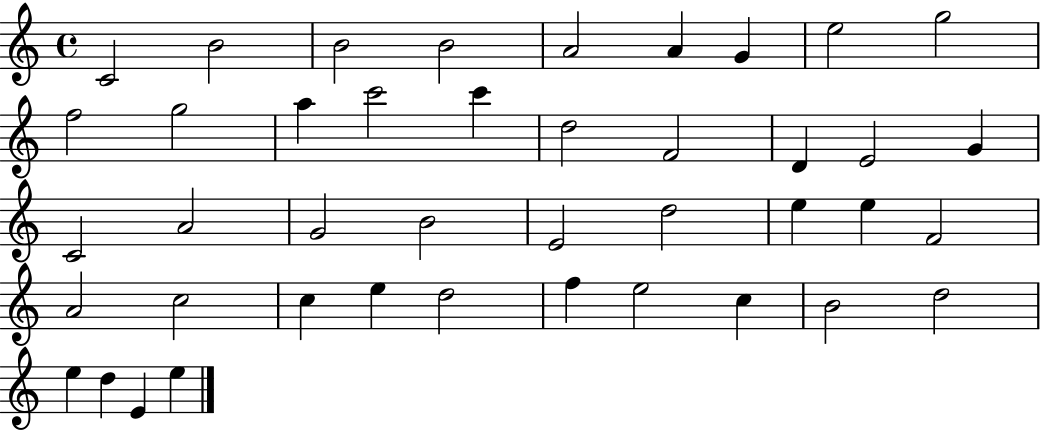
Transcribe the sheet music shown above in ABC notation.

X:1
T:
M:C
L:1/8
K:C
C4 B4 | B4 B4 | A4 A2 G2 | e4 g4 |
f4 g4 | a2 c'4 c'2 | d4 F4 | D2 E4 G2 |
C4 A4 | G4 B4 | E4 d4 | e2 e2 F4 |
A4 c4 | c2 e2 d4 | f2 e4 c2 | B4 d4 |
e2 d2 E2 e2 |]